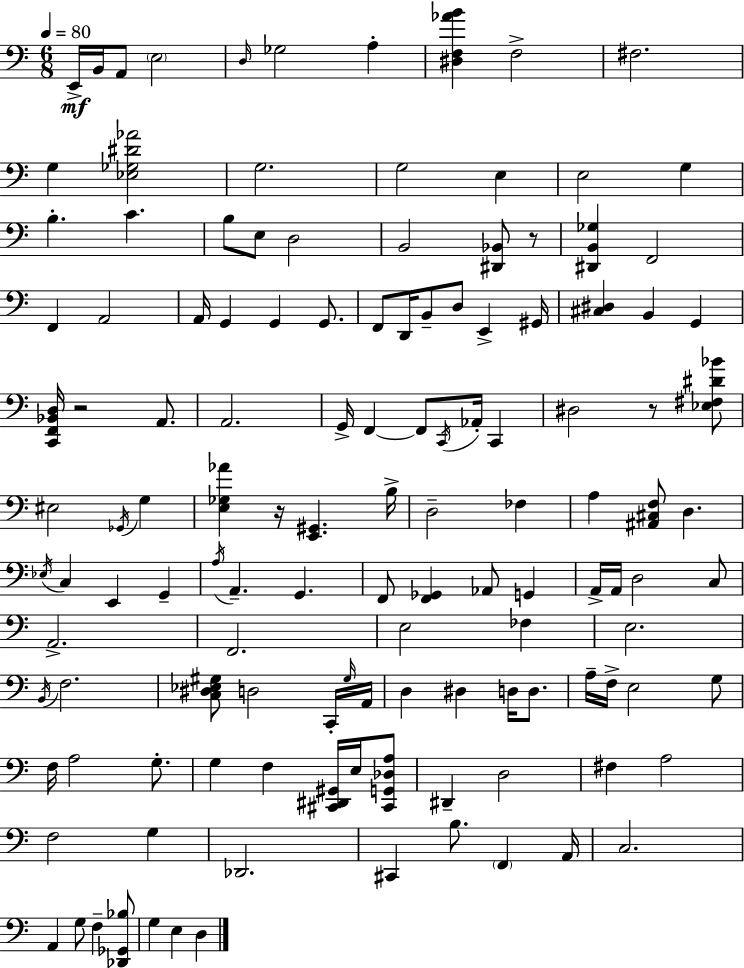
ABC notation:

X:1
T:
M:6/8
L:1/8
Q:1/4=80
K:C clef=bass
!mf!!accent!E,,/2 B,,/2 A,, E,4 | {D,/2} _G,4 .A,2 | [^D,F,_AB]2 !accent!F,4 | ^F,6 |
G,2 [_E,_G,^D_A]4 | G,6 | G,4 E,2 | E,4 G,2 |
.B,3 C3 | B, E, D,4 | B,,4 [^D,,_B,,] z | [^D,,B,,_G,]2 F,,4 |
F,,2 A,,4 | A,,/2 G,,2 G,,2 G,,3/2 | F,, D,,/2 !tenuto!B,, D, !accent!E,,2 ^G,,/2 | [^C,^D,]2 B,,2 G,,2 |
[C,,F,,_B,,D,]/2 z4 A,,3/2 | A,,6 | !accent!G,,/2 F,,2- F,, {/C,,/2} ._A,,/2 C,,2 | ^D,4 z [_E,^F,^D_B] |
^E,4 {/_G,,/2} =G,2 | [E,_G,_A]2 z/2 [E,,^G,,]3 !accent!B,/2 | !tenuto!D,4 _F,2 | A,2 [^A,,^C,F,] D,3 |
{/_E,/2} C,2 =E,,2 !tenuto!G,,2 | {/A,/2} !tenuto!A,,3 G,,3 | F,, [F,,_G,,]2 _A,, =G,,2 | !accent!A,,/2 A,,/2 D,4 C, |
!accent!A,,6 | F,,6 | E,4 _F,2 | E,6 |
{/B,,/2} F,6 | [C,^D,_E,^G,] =D,4 .C,,/2 {^G,/2} A,,/2 | D,2 ^D,2 =D,/2 =D,3/2 | !tenuto!A,/2 !accent!F,/2 E,4 G, |
F,/2 A,4 .G,3/2 | G,2 F,2 [^C,,^D,,^G,,]/2 E,/2 [^C,,=G,,_D,A,] | !tenuto!^D,,2 =D,4 | ^F,2 A,4 |
F,4 G,2 | _D,,6 | ^C,,2 B,3/2 F,,2 A,,/2 | C,6 |
A,,2 G, !tenuto!F,2 [_D,,_G,,_B,] | G,2 E,2 D,2 |]